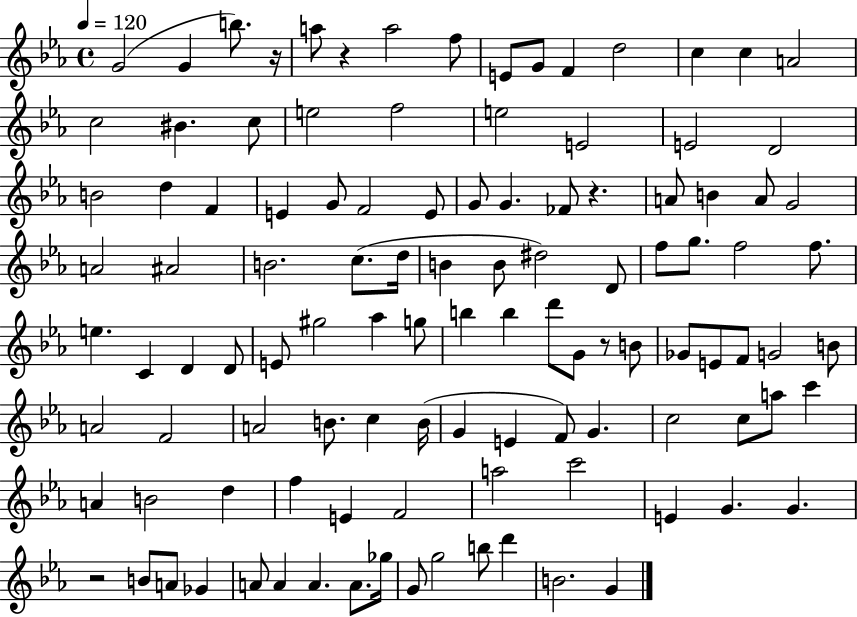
X:1
T:
M:C
L:1/8
Q:1/4=120
K:Eb
(G4 G2 =b3/2) z/2 | =a z2 =a4 f | =E G F2 d4 | c2 c2 =A4 |
c4 ^B3 c | =e4 f4 | =e4 =E4 | =E4 D4 |
=B4 d2 F2 | =E2 G F4 =E | G G3 _F z3 | =A =B2 =A G4 |
=A4 ^A4 | =B6 (c3/2 d/2 | =B2 =B ^d4) =D | f g3/2 f4 f3/2 |
=e3 C2 D2 D | =E ^g4 a2 =g | =b2 =b2 d' G z =B | _G =E F =G4 =B |
=A4 F4 | =A4 =B3/2 c2 (=B/2 | G2 =E2 F) G3 | c4 c =a c'2 |
=A2 =B4 d2 | f2 =E2 F4 | =a4 c'4 | =E2 G3 G3 |
z4 =B =A _G2 | =A =A2 =A3 =A3/2 _g/2 | G g4 =b d'2 | =B6 G2 |]